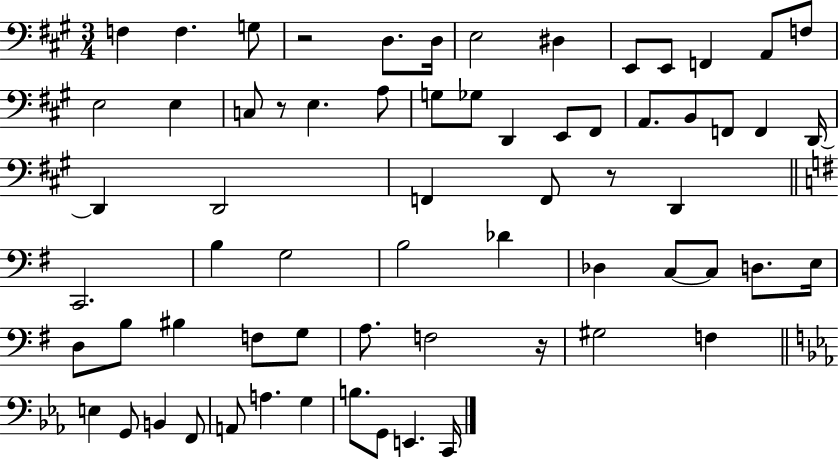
F3/q F3/q. G3/e R/h D3/e. D3/s E3/h D#3/q E2/e E2/e F2/q A2/e F3/e E3/h E3/q C3/e R/e E3/q. A3/e G3/e Gb3/e D2/q E2/e F#2/e A2/e. B2/e F2/e F2/q D2/s D2/q D2/h F2/q F2/e R/e D2/q C2/h. B3/q G3/h B3/h Db4/q Db3/q C3/e C3/e D3/e. E3/s D3/e B3/e B#3/q F3/e G3/e A3/e. F3/h R/s G#3/h F3/q E3/q G2/e B2/q F2/e A2/e A3/q. G3/q B3/e. G2/e E2/q. C2/s